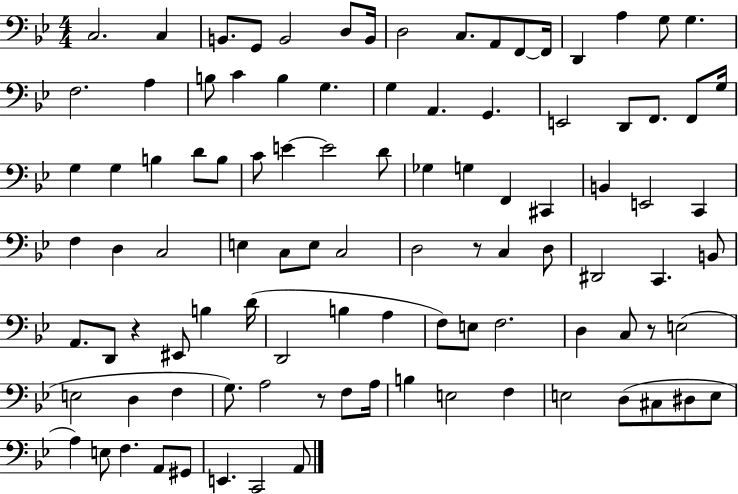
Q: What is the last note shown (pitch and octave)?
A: A2